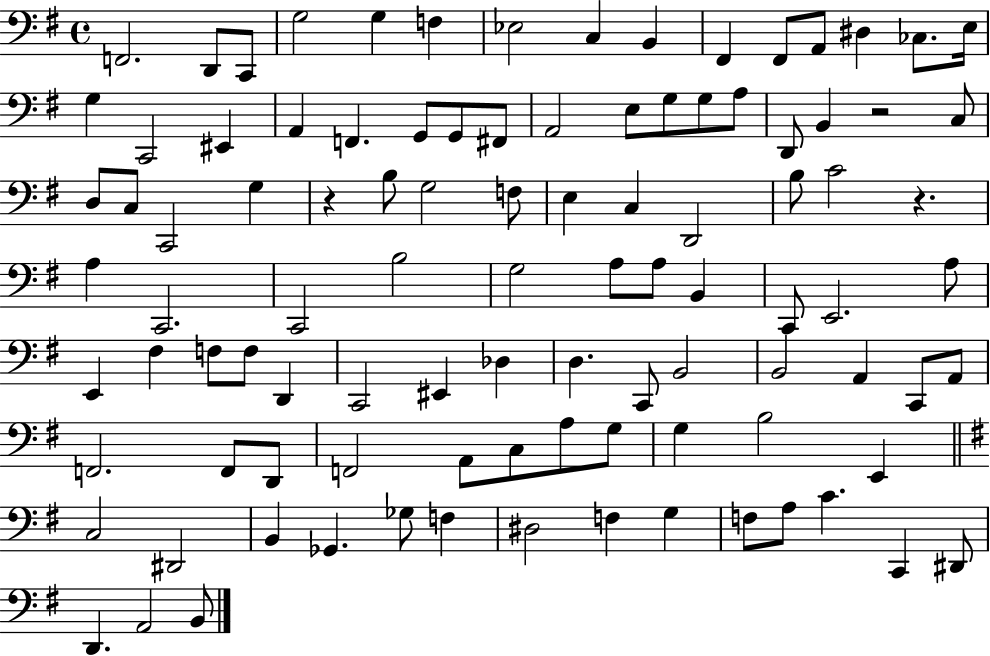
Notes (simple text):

F2/h. D2/e C2/e G3/h G3/q F3/q Eb3/h C3/q B2/q F#2/q F#2/e A2/e D#3/q Cb3/e. E3/s G3/q C2/h E#2/q A2/q F2/q. G2/e G2/e F#2/e A2/h E3/e G3/e G3/e A3/e D2/e B2/q R/h C3/e D3/e C3/e C2/h G3/q R/q B3/e G3/h F3/e E3/q C3/q D2/h B3/e C4/h R/q. A3/q C2/h. C2/h B3/h G3/h A3/e A3/e B2/q C2/e E2/h. A3/e E2/q F#3/q F3/e F3/e D2/q C2/h E#2/q Db3/q D3/q. C2/e B2/h B2/h A2/q C2/e A2/e F2/h. F2/e D2/e F2/h A2/e C3/e A3/e G3/e G3/q B3/h E2/q C3/h D#2/h B2/q Gb2/q. Gb3/e F3/q D#3/h F3/q G3/q F3/e A3/e C4/q. C2/q D#2/e D2/q. A2/h B2/e